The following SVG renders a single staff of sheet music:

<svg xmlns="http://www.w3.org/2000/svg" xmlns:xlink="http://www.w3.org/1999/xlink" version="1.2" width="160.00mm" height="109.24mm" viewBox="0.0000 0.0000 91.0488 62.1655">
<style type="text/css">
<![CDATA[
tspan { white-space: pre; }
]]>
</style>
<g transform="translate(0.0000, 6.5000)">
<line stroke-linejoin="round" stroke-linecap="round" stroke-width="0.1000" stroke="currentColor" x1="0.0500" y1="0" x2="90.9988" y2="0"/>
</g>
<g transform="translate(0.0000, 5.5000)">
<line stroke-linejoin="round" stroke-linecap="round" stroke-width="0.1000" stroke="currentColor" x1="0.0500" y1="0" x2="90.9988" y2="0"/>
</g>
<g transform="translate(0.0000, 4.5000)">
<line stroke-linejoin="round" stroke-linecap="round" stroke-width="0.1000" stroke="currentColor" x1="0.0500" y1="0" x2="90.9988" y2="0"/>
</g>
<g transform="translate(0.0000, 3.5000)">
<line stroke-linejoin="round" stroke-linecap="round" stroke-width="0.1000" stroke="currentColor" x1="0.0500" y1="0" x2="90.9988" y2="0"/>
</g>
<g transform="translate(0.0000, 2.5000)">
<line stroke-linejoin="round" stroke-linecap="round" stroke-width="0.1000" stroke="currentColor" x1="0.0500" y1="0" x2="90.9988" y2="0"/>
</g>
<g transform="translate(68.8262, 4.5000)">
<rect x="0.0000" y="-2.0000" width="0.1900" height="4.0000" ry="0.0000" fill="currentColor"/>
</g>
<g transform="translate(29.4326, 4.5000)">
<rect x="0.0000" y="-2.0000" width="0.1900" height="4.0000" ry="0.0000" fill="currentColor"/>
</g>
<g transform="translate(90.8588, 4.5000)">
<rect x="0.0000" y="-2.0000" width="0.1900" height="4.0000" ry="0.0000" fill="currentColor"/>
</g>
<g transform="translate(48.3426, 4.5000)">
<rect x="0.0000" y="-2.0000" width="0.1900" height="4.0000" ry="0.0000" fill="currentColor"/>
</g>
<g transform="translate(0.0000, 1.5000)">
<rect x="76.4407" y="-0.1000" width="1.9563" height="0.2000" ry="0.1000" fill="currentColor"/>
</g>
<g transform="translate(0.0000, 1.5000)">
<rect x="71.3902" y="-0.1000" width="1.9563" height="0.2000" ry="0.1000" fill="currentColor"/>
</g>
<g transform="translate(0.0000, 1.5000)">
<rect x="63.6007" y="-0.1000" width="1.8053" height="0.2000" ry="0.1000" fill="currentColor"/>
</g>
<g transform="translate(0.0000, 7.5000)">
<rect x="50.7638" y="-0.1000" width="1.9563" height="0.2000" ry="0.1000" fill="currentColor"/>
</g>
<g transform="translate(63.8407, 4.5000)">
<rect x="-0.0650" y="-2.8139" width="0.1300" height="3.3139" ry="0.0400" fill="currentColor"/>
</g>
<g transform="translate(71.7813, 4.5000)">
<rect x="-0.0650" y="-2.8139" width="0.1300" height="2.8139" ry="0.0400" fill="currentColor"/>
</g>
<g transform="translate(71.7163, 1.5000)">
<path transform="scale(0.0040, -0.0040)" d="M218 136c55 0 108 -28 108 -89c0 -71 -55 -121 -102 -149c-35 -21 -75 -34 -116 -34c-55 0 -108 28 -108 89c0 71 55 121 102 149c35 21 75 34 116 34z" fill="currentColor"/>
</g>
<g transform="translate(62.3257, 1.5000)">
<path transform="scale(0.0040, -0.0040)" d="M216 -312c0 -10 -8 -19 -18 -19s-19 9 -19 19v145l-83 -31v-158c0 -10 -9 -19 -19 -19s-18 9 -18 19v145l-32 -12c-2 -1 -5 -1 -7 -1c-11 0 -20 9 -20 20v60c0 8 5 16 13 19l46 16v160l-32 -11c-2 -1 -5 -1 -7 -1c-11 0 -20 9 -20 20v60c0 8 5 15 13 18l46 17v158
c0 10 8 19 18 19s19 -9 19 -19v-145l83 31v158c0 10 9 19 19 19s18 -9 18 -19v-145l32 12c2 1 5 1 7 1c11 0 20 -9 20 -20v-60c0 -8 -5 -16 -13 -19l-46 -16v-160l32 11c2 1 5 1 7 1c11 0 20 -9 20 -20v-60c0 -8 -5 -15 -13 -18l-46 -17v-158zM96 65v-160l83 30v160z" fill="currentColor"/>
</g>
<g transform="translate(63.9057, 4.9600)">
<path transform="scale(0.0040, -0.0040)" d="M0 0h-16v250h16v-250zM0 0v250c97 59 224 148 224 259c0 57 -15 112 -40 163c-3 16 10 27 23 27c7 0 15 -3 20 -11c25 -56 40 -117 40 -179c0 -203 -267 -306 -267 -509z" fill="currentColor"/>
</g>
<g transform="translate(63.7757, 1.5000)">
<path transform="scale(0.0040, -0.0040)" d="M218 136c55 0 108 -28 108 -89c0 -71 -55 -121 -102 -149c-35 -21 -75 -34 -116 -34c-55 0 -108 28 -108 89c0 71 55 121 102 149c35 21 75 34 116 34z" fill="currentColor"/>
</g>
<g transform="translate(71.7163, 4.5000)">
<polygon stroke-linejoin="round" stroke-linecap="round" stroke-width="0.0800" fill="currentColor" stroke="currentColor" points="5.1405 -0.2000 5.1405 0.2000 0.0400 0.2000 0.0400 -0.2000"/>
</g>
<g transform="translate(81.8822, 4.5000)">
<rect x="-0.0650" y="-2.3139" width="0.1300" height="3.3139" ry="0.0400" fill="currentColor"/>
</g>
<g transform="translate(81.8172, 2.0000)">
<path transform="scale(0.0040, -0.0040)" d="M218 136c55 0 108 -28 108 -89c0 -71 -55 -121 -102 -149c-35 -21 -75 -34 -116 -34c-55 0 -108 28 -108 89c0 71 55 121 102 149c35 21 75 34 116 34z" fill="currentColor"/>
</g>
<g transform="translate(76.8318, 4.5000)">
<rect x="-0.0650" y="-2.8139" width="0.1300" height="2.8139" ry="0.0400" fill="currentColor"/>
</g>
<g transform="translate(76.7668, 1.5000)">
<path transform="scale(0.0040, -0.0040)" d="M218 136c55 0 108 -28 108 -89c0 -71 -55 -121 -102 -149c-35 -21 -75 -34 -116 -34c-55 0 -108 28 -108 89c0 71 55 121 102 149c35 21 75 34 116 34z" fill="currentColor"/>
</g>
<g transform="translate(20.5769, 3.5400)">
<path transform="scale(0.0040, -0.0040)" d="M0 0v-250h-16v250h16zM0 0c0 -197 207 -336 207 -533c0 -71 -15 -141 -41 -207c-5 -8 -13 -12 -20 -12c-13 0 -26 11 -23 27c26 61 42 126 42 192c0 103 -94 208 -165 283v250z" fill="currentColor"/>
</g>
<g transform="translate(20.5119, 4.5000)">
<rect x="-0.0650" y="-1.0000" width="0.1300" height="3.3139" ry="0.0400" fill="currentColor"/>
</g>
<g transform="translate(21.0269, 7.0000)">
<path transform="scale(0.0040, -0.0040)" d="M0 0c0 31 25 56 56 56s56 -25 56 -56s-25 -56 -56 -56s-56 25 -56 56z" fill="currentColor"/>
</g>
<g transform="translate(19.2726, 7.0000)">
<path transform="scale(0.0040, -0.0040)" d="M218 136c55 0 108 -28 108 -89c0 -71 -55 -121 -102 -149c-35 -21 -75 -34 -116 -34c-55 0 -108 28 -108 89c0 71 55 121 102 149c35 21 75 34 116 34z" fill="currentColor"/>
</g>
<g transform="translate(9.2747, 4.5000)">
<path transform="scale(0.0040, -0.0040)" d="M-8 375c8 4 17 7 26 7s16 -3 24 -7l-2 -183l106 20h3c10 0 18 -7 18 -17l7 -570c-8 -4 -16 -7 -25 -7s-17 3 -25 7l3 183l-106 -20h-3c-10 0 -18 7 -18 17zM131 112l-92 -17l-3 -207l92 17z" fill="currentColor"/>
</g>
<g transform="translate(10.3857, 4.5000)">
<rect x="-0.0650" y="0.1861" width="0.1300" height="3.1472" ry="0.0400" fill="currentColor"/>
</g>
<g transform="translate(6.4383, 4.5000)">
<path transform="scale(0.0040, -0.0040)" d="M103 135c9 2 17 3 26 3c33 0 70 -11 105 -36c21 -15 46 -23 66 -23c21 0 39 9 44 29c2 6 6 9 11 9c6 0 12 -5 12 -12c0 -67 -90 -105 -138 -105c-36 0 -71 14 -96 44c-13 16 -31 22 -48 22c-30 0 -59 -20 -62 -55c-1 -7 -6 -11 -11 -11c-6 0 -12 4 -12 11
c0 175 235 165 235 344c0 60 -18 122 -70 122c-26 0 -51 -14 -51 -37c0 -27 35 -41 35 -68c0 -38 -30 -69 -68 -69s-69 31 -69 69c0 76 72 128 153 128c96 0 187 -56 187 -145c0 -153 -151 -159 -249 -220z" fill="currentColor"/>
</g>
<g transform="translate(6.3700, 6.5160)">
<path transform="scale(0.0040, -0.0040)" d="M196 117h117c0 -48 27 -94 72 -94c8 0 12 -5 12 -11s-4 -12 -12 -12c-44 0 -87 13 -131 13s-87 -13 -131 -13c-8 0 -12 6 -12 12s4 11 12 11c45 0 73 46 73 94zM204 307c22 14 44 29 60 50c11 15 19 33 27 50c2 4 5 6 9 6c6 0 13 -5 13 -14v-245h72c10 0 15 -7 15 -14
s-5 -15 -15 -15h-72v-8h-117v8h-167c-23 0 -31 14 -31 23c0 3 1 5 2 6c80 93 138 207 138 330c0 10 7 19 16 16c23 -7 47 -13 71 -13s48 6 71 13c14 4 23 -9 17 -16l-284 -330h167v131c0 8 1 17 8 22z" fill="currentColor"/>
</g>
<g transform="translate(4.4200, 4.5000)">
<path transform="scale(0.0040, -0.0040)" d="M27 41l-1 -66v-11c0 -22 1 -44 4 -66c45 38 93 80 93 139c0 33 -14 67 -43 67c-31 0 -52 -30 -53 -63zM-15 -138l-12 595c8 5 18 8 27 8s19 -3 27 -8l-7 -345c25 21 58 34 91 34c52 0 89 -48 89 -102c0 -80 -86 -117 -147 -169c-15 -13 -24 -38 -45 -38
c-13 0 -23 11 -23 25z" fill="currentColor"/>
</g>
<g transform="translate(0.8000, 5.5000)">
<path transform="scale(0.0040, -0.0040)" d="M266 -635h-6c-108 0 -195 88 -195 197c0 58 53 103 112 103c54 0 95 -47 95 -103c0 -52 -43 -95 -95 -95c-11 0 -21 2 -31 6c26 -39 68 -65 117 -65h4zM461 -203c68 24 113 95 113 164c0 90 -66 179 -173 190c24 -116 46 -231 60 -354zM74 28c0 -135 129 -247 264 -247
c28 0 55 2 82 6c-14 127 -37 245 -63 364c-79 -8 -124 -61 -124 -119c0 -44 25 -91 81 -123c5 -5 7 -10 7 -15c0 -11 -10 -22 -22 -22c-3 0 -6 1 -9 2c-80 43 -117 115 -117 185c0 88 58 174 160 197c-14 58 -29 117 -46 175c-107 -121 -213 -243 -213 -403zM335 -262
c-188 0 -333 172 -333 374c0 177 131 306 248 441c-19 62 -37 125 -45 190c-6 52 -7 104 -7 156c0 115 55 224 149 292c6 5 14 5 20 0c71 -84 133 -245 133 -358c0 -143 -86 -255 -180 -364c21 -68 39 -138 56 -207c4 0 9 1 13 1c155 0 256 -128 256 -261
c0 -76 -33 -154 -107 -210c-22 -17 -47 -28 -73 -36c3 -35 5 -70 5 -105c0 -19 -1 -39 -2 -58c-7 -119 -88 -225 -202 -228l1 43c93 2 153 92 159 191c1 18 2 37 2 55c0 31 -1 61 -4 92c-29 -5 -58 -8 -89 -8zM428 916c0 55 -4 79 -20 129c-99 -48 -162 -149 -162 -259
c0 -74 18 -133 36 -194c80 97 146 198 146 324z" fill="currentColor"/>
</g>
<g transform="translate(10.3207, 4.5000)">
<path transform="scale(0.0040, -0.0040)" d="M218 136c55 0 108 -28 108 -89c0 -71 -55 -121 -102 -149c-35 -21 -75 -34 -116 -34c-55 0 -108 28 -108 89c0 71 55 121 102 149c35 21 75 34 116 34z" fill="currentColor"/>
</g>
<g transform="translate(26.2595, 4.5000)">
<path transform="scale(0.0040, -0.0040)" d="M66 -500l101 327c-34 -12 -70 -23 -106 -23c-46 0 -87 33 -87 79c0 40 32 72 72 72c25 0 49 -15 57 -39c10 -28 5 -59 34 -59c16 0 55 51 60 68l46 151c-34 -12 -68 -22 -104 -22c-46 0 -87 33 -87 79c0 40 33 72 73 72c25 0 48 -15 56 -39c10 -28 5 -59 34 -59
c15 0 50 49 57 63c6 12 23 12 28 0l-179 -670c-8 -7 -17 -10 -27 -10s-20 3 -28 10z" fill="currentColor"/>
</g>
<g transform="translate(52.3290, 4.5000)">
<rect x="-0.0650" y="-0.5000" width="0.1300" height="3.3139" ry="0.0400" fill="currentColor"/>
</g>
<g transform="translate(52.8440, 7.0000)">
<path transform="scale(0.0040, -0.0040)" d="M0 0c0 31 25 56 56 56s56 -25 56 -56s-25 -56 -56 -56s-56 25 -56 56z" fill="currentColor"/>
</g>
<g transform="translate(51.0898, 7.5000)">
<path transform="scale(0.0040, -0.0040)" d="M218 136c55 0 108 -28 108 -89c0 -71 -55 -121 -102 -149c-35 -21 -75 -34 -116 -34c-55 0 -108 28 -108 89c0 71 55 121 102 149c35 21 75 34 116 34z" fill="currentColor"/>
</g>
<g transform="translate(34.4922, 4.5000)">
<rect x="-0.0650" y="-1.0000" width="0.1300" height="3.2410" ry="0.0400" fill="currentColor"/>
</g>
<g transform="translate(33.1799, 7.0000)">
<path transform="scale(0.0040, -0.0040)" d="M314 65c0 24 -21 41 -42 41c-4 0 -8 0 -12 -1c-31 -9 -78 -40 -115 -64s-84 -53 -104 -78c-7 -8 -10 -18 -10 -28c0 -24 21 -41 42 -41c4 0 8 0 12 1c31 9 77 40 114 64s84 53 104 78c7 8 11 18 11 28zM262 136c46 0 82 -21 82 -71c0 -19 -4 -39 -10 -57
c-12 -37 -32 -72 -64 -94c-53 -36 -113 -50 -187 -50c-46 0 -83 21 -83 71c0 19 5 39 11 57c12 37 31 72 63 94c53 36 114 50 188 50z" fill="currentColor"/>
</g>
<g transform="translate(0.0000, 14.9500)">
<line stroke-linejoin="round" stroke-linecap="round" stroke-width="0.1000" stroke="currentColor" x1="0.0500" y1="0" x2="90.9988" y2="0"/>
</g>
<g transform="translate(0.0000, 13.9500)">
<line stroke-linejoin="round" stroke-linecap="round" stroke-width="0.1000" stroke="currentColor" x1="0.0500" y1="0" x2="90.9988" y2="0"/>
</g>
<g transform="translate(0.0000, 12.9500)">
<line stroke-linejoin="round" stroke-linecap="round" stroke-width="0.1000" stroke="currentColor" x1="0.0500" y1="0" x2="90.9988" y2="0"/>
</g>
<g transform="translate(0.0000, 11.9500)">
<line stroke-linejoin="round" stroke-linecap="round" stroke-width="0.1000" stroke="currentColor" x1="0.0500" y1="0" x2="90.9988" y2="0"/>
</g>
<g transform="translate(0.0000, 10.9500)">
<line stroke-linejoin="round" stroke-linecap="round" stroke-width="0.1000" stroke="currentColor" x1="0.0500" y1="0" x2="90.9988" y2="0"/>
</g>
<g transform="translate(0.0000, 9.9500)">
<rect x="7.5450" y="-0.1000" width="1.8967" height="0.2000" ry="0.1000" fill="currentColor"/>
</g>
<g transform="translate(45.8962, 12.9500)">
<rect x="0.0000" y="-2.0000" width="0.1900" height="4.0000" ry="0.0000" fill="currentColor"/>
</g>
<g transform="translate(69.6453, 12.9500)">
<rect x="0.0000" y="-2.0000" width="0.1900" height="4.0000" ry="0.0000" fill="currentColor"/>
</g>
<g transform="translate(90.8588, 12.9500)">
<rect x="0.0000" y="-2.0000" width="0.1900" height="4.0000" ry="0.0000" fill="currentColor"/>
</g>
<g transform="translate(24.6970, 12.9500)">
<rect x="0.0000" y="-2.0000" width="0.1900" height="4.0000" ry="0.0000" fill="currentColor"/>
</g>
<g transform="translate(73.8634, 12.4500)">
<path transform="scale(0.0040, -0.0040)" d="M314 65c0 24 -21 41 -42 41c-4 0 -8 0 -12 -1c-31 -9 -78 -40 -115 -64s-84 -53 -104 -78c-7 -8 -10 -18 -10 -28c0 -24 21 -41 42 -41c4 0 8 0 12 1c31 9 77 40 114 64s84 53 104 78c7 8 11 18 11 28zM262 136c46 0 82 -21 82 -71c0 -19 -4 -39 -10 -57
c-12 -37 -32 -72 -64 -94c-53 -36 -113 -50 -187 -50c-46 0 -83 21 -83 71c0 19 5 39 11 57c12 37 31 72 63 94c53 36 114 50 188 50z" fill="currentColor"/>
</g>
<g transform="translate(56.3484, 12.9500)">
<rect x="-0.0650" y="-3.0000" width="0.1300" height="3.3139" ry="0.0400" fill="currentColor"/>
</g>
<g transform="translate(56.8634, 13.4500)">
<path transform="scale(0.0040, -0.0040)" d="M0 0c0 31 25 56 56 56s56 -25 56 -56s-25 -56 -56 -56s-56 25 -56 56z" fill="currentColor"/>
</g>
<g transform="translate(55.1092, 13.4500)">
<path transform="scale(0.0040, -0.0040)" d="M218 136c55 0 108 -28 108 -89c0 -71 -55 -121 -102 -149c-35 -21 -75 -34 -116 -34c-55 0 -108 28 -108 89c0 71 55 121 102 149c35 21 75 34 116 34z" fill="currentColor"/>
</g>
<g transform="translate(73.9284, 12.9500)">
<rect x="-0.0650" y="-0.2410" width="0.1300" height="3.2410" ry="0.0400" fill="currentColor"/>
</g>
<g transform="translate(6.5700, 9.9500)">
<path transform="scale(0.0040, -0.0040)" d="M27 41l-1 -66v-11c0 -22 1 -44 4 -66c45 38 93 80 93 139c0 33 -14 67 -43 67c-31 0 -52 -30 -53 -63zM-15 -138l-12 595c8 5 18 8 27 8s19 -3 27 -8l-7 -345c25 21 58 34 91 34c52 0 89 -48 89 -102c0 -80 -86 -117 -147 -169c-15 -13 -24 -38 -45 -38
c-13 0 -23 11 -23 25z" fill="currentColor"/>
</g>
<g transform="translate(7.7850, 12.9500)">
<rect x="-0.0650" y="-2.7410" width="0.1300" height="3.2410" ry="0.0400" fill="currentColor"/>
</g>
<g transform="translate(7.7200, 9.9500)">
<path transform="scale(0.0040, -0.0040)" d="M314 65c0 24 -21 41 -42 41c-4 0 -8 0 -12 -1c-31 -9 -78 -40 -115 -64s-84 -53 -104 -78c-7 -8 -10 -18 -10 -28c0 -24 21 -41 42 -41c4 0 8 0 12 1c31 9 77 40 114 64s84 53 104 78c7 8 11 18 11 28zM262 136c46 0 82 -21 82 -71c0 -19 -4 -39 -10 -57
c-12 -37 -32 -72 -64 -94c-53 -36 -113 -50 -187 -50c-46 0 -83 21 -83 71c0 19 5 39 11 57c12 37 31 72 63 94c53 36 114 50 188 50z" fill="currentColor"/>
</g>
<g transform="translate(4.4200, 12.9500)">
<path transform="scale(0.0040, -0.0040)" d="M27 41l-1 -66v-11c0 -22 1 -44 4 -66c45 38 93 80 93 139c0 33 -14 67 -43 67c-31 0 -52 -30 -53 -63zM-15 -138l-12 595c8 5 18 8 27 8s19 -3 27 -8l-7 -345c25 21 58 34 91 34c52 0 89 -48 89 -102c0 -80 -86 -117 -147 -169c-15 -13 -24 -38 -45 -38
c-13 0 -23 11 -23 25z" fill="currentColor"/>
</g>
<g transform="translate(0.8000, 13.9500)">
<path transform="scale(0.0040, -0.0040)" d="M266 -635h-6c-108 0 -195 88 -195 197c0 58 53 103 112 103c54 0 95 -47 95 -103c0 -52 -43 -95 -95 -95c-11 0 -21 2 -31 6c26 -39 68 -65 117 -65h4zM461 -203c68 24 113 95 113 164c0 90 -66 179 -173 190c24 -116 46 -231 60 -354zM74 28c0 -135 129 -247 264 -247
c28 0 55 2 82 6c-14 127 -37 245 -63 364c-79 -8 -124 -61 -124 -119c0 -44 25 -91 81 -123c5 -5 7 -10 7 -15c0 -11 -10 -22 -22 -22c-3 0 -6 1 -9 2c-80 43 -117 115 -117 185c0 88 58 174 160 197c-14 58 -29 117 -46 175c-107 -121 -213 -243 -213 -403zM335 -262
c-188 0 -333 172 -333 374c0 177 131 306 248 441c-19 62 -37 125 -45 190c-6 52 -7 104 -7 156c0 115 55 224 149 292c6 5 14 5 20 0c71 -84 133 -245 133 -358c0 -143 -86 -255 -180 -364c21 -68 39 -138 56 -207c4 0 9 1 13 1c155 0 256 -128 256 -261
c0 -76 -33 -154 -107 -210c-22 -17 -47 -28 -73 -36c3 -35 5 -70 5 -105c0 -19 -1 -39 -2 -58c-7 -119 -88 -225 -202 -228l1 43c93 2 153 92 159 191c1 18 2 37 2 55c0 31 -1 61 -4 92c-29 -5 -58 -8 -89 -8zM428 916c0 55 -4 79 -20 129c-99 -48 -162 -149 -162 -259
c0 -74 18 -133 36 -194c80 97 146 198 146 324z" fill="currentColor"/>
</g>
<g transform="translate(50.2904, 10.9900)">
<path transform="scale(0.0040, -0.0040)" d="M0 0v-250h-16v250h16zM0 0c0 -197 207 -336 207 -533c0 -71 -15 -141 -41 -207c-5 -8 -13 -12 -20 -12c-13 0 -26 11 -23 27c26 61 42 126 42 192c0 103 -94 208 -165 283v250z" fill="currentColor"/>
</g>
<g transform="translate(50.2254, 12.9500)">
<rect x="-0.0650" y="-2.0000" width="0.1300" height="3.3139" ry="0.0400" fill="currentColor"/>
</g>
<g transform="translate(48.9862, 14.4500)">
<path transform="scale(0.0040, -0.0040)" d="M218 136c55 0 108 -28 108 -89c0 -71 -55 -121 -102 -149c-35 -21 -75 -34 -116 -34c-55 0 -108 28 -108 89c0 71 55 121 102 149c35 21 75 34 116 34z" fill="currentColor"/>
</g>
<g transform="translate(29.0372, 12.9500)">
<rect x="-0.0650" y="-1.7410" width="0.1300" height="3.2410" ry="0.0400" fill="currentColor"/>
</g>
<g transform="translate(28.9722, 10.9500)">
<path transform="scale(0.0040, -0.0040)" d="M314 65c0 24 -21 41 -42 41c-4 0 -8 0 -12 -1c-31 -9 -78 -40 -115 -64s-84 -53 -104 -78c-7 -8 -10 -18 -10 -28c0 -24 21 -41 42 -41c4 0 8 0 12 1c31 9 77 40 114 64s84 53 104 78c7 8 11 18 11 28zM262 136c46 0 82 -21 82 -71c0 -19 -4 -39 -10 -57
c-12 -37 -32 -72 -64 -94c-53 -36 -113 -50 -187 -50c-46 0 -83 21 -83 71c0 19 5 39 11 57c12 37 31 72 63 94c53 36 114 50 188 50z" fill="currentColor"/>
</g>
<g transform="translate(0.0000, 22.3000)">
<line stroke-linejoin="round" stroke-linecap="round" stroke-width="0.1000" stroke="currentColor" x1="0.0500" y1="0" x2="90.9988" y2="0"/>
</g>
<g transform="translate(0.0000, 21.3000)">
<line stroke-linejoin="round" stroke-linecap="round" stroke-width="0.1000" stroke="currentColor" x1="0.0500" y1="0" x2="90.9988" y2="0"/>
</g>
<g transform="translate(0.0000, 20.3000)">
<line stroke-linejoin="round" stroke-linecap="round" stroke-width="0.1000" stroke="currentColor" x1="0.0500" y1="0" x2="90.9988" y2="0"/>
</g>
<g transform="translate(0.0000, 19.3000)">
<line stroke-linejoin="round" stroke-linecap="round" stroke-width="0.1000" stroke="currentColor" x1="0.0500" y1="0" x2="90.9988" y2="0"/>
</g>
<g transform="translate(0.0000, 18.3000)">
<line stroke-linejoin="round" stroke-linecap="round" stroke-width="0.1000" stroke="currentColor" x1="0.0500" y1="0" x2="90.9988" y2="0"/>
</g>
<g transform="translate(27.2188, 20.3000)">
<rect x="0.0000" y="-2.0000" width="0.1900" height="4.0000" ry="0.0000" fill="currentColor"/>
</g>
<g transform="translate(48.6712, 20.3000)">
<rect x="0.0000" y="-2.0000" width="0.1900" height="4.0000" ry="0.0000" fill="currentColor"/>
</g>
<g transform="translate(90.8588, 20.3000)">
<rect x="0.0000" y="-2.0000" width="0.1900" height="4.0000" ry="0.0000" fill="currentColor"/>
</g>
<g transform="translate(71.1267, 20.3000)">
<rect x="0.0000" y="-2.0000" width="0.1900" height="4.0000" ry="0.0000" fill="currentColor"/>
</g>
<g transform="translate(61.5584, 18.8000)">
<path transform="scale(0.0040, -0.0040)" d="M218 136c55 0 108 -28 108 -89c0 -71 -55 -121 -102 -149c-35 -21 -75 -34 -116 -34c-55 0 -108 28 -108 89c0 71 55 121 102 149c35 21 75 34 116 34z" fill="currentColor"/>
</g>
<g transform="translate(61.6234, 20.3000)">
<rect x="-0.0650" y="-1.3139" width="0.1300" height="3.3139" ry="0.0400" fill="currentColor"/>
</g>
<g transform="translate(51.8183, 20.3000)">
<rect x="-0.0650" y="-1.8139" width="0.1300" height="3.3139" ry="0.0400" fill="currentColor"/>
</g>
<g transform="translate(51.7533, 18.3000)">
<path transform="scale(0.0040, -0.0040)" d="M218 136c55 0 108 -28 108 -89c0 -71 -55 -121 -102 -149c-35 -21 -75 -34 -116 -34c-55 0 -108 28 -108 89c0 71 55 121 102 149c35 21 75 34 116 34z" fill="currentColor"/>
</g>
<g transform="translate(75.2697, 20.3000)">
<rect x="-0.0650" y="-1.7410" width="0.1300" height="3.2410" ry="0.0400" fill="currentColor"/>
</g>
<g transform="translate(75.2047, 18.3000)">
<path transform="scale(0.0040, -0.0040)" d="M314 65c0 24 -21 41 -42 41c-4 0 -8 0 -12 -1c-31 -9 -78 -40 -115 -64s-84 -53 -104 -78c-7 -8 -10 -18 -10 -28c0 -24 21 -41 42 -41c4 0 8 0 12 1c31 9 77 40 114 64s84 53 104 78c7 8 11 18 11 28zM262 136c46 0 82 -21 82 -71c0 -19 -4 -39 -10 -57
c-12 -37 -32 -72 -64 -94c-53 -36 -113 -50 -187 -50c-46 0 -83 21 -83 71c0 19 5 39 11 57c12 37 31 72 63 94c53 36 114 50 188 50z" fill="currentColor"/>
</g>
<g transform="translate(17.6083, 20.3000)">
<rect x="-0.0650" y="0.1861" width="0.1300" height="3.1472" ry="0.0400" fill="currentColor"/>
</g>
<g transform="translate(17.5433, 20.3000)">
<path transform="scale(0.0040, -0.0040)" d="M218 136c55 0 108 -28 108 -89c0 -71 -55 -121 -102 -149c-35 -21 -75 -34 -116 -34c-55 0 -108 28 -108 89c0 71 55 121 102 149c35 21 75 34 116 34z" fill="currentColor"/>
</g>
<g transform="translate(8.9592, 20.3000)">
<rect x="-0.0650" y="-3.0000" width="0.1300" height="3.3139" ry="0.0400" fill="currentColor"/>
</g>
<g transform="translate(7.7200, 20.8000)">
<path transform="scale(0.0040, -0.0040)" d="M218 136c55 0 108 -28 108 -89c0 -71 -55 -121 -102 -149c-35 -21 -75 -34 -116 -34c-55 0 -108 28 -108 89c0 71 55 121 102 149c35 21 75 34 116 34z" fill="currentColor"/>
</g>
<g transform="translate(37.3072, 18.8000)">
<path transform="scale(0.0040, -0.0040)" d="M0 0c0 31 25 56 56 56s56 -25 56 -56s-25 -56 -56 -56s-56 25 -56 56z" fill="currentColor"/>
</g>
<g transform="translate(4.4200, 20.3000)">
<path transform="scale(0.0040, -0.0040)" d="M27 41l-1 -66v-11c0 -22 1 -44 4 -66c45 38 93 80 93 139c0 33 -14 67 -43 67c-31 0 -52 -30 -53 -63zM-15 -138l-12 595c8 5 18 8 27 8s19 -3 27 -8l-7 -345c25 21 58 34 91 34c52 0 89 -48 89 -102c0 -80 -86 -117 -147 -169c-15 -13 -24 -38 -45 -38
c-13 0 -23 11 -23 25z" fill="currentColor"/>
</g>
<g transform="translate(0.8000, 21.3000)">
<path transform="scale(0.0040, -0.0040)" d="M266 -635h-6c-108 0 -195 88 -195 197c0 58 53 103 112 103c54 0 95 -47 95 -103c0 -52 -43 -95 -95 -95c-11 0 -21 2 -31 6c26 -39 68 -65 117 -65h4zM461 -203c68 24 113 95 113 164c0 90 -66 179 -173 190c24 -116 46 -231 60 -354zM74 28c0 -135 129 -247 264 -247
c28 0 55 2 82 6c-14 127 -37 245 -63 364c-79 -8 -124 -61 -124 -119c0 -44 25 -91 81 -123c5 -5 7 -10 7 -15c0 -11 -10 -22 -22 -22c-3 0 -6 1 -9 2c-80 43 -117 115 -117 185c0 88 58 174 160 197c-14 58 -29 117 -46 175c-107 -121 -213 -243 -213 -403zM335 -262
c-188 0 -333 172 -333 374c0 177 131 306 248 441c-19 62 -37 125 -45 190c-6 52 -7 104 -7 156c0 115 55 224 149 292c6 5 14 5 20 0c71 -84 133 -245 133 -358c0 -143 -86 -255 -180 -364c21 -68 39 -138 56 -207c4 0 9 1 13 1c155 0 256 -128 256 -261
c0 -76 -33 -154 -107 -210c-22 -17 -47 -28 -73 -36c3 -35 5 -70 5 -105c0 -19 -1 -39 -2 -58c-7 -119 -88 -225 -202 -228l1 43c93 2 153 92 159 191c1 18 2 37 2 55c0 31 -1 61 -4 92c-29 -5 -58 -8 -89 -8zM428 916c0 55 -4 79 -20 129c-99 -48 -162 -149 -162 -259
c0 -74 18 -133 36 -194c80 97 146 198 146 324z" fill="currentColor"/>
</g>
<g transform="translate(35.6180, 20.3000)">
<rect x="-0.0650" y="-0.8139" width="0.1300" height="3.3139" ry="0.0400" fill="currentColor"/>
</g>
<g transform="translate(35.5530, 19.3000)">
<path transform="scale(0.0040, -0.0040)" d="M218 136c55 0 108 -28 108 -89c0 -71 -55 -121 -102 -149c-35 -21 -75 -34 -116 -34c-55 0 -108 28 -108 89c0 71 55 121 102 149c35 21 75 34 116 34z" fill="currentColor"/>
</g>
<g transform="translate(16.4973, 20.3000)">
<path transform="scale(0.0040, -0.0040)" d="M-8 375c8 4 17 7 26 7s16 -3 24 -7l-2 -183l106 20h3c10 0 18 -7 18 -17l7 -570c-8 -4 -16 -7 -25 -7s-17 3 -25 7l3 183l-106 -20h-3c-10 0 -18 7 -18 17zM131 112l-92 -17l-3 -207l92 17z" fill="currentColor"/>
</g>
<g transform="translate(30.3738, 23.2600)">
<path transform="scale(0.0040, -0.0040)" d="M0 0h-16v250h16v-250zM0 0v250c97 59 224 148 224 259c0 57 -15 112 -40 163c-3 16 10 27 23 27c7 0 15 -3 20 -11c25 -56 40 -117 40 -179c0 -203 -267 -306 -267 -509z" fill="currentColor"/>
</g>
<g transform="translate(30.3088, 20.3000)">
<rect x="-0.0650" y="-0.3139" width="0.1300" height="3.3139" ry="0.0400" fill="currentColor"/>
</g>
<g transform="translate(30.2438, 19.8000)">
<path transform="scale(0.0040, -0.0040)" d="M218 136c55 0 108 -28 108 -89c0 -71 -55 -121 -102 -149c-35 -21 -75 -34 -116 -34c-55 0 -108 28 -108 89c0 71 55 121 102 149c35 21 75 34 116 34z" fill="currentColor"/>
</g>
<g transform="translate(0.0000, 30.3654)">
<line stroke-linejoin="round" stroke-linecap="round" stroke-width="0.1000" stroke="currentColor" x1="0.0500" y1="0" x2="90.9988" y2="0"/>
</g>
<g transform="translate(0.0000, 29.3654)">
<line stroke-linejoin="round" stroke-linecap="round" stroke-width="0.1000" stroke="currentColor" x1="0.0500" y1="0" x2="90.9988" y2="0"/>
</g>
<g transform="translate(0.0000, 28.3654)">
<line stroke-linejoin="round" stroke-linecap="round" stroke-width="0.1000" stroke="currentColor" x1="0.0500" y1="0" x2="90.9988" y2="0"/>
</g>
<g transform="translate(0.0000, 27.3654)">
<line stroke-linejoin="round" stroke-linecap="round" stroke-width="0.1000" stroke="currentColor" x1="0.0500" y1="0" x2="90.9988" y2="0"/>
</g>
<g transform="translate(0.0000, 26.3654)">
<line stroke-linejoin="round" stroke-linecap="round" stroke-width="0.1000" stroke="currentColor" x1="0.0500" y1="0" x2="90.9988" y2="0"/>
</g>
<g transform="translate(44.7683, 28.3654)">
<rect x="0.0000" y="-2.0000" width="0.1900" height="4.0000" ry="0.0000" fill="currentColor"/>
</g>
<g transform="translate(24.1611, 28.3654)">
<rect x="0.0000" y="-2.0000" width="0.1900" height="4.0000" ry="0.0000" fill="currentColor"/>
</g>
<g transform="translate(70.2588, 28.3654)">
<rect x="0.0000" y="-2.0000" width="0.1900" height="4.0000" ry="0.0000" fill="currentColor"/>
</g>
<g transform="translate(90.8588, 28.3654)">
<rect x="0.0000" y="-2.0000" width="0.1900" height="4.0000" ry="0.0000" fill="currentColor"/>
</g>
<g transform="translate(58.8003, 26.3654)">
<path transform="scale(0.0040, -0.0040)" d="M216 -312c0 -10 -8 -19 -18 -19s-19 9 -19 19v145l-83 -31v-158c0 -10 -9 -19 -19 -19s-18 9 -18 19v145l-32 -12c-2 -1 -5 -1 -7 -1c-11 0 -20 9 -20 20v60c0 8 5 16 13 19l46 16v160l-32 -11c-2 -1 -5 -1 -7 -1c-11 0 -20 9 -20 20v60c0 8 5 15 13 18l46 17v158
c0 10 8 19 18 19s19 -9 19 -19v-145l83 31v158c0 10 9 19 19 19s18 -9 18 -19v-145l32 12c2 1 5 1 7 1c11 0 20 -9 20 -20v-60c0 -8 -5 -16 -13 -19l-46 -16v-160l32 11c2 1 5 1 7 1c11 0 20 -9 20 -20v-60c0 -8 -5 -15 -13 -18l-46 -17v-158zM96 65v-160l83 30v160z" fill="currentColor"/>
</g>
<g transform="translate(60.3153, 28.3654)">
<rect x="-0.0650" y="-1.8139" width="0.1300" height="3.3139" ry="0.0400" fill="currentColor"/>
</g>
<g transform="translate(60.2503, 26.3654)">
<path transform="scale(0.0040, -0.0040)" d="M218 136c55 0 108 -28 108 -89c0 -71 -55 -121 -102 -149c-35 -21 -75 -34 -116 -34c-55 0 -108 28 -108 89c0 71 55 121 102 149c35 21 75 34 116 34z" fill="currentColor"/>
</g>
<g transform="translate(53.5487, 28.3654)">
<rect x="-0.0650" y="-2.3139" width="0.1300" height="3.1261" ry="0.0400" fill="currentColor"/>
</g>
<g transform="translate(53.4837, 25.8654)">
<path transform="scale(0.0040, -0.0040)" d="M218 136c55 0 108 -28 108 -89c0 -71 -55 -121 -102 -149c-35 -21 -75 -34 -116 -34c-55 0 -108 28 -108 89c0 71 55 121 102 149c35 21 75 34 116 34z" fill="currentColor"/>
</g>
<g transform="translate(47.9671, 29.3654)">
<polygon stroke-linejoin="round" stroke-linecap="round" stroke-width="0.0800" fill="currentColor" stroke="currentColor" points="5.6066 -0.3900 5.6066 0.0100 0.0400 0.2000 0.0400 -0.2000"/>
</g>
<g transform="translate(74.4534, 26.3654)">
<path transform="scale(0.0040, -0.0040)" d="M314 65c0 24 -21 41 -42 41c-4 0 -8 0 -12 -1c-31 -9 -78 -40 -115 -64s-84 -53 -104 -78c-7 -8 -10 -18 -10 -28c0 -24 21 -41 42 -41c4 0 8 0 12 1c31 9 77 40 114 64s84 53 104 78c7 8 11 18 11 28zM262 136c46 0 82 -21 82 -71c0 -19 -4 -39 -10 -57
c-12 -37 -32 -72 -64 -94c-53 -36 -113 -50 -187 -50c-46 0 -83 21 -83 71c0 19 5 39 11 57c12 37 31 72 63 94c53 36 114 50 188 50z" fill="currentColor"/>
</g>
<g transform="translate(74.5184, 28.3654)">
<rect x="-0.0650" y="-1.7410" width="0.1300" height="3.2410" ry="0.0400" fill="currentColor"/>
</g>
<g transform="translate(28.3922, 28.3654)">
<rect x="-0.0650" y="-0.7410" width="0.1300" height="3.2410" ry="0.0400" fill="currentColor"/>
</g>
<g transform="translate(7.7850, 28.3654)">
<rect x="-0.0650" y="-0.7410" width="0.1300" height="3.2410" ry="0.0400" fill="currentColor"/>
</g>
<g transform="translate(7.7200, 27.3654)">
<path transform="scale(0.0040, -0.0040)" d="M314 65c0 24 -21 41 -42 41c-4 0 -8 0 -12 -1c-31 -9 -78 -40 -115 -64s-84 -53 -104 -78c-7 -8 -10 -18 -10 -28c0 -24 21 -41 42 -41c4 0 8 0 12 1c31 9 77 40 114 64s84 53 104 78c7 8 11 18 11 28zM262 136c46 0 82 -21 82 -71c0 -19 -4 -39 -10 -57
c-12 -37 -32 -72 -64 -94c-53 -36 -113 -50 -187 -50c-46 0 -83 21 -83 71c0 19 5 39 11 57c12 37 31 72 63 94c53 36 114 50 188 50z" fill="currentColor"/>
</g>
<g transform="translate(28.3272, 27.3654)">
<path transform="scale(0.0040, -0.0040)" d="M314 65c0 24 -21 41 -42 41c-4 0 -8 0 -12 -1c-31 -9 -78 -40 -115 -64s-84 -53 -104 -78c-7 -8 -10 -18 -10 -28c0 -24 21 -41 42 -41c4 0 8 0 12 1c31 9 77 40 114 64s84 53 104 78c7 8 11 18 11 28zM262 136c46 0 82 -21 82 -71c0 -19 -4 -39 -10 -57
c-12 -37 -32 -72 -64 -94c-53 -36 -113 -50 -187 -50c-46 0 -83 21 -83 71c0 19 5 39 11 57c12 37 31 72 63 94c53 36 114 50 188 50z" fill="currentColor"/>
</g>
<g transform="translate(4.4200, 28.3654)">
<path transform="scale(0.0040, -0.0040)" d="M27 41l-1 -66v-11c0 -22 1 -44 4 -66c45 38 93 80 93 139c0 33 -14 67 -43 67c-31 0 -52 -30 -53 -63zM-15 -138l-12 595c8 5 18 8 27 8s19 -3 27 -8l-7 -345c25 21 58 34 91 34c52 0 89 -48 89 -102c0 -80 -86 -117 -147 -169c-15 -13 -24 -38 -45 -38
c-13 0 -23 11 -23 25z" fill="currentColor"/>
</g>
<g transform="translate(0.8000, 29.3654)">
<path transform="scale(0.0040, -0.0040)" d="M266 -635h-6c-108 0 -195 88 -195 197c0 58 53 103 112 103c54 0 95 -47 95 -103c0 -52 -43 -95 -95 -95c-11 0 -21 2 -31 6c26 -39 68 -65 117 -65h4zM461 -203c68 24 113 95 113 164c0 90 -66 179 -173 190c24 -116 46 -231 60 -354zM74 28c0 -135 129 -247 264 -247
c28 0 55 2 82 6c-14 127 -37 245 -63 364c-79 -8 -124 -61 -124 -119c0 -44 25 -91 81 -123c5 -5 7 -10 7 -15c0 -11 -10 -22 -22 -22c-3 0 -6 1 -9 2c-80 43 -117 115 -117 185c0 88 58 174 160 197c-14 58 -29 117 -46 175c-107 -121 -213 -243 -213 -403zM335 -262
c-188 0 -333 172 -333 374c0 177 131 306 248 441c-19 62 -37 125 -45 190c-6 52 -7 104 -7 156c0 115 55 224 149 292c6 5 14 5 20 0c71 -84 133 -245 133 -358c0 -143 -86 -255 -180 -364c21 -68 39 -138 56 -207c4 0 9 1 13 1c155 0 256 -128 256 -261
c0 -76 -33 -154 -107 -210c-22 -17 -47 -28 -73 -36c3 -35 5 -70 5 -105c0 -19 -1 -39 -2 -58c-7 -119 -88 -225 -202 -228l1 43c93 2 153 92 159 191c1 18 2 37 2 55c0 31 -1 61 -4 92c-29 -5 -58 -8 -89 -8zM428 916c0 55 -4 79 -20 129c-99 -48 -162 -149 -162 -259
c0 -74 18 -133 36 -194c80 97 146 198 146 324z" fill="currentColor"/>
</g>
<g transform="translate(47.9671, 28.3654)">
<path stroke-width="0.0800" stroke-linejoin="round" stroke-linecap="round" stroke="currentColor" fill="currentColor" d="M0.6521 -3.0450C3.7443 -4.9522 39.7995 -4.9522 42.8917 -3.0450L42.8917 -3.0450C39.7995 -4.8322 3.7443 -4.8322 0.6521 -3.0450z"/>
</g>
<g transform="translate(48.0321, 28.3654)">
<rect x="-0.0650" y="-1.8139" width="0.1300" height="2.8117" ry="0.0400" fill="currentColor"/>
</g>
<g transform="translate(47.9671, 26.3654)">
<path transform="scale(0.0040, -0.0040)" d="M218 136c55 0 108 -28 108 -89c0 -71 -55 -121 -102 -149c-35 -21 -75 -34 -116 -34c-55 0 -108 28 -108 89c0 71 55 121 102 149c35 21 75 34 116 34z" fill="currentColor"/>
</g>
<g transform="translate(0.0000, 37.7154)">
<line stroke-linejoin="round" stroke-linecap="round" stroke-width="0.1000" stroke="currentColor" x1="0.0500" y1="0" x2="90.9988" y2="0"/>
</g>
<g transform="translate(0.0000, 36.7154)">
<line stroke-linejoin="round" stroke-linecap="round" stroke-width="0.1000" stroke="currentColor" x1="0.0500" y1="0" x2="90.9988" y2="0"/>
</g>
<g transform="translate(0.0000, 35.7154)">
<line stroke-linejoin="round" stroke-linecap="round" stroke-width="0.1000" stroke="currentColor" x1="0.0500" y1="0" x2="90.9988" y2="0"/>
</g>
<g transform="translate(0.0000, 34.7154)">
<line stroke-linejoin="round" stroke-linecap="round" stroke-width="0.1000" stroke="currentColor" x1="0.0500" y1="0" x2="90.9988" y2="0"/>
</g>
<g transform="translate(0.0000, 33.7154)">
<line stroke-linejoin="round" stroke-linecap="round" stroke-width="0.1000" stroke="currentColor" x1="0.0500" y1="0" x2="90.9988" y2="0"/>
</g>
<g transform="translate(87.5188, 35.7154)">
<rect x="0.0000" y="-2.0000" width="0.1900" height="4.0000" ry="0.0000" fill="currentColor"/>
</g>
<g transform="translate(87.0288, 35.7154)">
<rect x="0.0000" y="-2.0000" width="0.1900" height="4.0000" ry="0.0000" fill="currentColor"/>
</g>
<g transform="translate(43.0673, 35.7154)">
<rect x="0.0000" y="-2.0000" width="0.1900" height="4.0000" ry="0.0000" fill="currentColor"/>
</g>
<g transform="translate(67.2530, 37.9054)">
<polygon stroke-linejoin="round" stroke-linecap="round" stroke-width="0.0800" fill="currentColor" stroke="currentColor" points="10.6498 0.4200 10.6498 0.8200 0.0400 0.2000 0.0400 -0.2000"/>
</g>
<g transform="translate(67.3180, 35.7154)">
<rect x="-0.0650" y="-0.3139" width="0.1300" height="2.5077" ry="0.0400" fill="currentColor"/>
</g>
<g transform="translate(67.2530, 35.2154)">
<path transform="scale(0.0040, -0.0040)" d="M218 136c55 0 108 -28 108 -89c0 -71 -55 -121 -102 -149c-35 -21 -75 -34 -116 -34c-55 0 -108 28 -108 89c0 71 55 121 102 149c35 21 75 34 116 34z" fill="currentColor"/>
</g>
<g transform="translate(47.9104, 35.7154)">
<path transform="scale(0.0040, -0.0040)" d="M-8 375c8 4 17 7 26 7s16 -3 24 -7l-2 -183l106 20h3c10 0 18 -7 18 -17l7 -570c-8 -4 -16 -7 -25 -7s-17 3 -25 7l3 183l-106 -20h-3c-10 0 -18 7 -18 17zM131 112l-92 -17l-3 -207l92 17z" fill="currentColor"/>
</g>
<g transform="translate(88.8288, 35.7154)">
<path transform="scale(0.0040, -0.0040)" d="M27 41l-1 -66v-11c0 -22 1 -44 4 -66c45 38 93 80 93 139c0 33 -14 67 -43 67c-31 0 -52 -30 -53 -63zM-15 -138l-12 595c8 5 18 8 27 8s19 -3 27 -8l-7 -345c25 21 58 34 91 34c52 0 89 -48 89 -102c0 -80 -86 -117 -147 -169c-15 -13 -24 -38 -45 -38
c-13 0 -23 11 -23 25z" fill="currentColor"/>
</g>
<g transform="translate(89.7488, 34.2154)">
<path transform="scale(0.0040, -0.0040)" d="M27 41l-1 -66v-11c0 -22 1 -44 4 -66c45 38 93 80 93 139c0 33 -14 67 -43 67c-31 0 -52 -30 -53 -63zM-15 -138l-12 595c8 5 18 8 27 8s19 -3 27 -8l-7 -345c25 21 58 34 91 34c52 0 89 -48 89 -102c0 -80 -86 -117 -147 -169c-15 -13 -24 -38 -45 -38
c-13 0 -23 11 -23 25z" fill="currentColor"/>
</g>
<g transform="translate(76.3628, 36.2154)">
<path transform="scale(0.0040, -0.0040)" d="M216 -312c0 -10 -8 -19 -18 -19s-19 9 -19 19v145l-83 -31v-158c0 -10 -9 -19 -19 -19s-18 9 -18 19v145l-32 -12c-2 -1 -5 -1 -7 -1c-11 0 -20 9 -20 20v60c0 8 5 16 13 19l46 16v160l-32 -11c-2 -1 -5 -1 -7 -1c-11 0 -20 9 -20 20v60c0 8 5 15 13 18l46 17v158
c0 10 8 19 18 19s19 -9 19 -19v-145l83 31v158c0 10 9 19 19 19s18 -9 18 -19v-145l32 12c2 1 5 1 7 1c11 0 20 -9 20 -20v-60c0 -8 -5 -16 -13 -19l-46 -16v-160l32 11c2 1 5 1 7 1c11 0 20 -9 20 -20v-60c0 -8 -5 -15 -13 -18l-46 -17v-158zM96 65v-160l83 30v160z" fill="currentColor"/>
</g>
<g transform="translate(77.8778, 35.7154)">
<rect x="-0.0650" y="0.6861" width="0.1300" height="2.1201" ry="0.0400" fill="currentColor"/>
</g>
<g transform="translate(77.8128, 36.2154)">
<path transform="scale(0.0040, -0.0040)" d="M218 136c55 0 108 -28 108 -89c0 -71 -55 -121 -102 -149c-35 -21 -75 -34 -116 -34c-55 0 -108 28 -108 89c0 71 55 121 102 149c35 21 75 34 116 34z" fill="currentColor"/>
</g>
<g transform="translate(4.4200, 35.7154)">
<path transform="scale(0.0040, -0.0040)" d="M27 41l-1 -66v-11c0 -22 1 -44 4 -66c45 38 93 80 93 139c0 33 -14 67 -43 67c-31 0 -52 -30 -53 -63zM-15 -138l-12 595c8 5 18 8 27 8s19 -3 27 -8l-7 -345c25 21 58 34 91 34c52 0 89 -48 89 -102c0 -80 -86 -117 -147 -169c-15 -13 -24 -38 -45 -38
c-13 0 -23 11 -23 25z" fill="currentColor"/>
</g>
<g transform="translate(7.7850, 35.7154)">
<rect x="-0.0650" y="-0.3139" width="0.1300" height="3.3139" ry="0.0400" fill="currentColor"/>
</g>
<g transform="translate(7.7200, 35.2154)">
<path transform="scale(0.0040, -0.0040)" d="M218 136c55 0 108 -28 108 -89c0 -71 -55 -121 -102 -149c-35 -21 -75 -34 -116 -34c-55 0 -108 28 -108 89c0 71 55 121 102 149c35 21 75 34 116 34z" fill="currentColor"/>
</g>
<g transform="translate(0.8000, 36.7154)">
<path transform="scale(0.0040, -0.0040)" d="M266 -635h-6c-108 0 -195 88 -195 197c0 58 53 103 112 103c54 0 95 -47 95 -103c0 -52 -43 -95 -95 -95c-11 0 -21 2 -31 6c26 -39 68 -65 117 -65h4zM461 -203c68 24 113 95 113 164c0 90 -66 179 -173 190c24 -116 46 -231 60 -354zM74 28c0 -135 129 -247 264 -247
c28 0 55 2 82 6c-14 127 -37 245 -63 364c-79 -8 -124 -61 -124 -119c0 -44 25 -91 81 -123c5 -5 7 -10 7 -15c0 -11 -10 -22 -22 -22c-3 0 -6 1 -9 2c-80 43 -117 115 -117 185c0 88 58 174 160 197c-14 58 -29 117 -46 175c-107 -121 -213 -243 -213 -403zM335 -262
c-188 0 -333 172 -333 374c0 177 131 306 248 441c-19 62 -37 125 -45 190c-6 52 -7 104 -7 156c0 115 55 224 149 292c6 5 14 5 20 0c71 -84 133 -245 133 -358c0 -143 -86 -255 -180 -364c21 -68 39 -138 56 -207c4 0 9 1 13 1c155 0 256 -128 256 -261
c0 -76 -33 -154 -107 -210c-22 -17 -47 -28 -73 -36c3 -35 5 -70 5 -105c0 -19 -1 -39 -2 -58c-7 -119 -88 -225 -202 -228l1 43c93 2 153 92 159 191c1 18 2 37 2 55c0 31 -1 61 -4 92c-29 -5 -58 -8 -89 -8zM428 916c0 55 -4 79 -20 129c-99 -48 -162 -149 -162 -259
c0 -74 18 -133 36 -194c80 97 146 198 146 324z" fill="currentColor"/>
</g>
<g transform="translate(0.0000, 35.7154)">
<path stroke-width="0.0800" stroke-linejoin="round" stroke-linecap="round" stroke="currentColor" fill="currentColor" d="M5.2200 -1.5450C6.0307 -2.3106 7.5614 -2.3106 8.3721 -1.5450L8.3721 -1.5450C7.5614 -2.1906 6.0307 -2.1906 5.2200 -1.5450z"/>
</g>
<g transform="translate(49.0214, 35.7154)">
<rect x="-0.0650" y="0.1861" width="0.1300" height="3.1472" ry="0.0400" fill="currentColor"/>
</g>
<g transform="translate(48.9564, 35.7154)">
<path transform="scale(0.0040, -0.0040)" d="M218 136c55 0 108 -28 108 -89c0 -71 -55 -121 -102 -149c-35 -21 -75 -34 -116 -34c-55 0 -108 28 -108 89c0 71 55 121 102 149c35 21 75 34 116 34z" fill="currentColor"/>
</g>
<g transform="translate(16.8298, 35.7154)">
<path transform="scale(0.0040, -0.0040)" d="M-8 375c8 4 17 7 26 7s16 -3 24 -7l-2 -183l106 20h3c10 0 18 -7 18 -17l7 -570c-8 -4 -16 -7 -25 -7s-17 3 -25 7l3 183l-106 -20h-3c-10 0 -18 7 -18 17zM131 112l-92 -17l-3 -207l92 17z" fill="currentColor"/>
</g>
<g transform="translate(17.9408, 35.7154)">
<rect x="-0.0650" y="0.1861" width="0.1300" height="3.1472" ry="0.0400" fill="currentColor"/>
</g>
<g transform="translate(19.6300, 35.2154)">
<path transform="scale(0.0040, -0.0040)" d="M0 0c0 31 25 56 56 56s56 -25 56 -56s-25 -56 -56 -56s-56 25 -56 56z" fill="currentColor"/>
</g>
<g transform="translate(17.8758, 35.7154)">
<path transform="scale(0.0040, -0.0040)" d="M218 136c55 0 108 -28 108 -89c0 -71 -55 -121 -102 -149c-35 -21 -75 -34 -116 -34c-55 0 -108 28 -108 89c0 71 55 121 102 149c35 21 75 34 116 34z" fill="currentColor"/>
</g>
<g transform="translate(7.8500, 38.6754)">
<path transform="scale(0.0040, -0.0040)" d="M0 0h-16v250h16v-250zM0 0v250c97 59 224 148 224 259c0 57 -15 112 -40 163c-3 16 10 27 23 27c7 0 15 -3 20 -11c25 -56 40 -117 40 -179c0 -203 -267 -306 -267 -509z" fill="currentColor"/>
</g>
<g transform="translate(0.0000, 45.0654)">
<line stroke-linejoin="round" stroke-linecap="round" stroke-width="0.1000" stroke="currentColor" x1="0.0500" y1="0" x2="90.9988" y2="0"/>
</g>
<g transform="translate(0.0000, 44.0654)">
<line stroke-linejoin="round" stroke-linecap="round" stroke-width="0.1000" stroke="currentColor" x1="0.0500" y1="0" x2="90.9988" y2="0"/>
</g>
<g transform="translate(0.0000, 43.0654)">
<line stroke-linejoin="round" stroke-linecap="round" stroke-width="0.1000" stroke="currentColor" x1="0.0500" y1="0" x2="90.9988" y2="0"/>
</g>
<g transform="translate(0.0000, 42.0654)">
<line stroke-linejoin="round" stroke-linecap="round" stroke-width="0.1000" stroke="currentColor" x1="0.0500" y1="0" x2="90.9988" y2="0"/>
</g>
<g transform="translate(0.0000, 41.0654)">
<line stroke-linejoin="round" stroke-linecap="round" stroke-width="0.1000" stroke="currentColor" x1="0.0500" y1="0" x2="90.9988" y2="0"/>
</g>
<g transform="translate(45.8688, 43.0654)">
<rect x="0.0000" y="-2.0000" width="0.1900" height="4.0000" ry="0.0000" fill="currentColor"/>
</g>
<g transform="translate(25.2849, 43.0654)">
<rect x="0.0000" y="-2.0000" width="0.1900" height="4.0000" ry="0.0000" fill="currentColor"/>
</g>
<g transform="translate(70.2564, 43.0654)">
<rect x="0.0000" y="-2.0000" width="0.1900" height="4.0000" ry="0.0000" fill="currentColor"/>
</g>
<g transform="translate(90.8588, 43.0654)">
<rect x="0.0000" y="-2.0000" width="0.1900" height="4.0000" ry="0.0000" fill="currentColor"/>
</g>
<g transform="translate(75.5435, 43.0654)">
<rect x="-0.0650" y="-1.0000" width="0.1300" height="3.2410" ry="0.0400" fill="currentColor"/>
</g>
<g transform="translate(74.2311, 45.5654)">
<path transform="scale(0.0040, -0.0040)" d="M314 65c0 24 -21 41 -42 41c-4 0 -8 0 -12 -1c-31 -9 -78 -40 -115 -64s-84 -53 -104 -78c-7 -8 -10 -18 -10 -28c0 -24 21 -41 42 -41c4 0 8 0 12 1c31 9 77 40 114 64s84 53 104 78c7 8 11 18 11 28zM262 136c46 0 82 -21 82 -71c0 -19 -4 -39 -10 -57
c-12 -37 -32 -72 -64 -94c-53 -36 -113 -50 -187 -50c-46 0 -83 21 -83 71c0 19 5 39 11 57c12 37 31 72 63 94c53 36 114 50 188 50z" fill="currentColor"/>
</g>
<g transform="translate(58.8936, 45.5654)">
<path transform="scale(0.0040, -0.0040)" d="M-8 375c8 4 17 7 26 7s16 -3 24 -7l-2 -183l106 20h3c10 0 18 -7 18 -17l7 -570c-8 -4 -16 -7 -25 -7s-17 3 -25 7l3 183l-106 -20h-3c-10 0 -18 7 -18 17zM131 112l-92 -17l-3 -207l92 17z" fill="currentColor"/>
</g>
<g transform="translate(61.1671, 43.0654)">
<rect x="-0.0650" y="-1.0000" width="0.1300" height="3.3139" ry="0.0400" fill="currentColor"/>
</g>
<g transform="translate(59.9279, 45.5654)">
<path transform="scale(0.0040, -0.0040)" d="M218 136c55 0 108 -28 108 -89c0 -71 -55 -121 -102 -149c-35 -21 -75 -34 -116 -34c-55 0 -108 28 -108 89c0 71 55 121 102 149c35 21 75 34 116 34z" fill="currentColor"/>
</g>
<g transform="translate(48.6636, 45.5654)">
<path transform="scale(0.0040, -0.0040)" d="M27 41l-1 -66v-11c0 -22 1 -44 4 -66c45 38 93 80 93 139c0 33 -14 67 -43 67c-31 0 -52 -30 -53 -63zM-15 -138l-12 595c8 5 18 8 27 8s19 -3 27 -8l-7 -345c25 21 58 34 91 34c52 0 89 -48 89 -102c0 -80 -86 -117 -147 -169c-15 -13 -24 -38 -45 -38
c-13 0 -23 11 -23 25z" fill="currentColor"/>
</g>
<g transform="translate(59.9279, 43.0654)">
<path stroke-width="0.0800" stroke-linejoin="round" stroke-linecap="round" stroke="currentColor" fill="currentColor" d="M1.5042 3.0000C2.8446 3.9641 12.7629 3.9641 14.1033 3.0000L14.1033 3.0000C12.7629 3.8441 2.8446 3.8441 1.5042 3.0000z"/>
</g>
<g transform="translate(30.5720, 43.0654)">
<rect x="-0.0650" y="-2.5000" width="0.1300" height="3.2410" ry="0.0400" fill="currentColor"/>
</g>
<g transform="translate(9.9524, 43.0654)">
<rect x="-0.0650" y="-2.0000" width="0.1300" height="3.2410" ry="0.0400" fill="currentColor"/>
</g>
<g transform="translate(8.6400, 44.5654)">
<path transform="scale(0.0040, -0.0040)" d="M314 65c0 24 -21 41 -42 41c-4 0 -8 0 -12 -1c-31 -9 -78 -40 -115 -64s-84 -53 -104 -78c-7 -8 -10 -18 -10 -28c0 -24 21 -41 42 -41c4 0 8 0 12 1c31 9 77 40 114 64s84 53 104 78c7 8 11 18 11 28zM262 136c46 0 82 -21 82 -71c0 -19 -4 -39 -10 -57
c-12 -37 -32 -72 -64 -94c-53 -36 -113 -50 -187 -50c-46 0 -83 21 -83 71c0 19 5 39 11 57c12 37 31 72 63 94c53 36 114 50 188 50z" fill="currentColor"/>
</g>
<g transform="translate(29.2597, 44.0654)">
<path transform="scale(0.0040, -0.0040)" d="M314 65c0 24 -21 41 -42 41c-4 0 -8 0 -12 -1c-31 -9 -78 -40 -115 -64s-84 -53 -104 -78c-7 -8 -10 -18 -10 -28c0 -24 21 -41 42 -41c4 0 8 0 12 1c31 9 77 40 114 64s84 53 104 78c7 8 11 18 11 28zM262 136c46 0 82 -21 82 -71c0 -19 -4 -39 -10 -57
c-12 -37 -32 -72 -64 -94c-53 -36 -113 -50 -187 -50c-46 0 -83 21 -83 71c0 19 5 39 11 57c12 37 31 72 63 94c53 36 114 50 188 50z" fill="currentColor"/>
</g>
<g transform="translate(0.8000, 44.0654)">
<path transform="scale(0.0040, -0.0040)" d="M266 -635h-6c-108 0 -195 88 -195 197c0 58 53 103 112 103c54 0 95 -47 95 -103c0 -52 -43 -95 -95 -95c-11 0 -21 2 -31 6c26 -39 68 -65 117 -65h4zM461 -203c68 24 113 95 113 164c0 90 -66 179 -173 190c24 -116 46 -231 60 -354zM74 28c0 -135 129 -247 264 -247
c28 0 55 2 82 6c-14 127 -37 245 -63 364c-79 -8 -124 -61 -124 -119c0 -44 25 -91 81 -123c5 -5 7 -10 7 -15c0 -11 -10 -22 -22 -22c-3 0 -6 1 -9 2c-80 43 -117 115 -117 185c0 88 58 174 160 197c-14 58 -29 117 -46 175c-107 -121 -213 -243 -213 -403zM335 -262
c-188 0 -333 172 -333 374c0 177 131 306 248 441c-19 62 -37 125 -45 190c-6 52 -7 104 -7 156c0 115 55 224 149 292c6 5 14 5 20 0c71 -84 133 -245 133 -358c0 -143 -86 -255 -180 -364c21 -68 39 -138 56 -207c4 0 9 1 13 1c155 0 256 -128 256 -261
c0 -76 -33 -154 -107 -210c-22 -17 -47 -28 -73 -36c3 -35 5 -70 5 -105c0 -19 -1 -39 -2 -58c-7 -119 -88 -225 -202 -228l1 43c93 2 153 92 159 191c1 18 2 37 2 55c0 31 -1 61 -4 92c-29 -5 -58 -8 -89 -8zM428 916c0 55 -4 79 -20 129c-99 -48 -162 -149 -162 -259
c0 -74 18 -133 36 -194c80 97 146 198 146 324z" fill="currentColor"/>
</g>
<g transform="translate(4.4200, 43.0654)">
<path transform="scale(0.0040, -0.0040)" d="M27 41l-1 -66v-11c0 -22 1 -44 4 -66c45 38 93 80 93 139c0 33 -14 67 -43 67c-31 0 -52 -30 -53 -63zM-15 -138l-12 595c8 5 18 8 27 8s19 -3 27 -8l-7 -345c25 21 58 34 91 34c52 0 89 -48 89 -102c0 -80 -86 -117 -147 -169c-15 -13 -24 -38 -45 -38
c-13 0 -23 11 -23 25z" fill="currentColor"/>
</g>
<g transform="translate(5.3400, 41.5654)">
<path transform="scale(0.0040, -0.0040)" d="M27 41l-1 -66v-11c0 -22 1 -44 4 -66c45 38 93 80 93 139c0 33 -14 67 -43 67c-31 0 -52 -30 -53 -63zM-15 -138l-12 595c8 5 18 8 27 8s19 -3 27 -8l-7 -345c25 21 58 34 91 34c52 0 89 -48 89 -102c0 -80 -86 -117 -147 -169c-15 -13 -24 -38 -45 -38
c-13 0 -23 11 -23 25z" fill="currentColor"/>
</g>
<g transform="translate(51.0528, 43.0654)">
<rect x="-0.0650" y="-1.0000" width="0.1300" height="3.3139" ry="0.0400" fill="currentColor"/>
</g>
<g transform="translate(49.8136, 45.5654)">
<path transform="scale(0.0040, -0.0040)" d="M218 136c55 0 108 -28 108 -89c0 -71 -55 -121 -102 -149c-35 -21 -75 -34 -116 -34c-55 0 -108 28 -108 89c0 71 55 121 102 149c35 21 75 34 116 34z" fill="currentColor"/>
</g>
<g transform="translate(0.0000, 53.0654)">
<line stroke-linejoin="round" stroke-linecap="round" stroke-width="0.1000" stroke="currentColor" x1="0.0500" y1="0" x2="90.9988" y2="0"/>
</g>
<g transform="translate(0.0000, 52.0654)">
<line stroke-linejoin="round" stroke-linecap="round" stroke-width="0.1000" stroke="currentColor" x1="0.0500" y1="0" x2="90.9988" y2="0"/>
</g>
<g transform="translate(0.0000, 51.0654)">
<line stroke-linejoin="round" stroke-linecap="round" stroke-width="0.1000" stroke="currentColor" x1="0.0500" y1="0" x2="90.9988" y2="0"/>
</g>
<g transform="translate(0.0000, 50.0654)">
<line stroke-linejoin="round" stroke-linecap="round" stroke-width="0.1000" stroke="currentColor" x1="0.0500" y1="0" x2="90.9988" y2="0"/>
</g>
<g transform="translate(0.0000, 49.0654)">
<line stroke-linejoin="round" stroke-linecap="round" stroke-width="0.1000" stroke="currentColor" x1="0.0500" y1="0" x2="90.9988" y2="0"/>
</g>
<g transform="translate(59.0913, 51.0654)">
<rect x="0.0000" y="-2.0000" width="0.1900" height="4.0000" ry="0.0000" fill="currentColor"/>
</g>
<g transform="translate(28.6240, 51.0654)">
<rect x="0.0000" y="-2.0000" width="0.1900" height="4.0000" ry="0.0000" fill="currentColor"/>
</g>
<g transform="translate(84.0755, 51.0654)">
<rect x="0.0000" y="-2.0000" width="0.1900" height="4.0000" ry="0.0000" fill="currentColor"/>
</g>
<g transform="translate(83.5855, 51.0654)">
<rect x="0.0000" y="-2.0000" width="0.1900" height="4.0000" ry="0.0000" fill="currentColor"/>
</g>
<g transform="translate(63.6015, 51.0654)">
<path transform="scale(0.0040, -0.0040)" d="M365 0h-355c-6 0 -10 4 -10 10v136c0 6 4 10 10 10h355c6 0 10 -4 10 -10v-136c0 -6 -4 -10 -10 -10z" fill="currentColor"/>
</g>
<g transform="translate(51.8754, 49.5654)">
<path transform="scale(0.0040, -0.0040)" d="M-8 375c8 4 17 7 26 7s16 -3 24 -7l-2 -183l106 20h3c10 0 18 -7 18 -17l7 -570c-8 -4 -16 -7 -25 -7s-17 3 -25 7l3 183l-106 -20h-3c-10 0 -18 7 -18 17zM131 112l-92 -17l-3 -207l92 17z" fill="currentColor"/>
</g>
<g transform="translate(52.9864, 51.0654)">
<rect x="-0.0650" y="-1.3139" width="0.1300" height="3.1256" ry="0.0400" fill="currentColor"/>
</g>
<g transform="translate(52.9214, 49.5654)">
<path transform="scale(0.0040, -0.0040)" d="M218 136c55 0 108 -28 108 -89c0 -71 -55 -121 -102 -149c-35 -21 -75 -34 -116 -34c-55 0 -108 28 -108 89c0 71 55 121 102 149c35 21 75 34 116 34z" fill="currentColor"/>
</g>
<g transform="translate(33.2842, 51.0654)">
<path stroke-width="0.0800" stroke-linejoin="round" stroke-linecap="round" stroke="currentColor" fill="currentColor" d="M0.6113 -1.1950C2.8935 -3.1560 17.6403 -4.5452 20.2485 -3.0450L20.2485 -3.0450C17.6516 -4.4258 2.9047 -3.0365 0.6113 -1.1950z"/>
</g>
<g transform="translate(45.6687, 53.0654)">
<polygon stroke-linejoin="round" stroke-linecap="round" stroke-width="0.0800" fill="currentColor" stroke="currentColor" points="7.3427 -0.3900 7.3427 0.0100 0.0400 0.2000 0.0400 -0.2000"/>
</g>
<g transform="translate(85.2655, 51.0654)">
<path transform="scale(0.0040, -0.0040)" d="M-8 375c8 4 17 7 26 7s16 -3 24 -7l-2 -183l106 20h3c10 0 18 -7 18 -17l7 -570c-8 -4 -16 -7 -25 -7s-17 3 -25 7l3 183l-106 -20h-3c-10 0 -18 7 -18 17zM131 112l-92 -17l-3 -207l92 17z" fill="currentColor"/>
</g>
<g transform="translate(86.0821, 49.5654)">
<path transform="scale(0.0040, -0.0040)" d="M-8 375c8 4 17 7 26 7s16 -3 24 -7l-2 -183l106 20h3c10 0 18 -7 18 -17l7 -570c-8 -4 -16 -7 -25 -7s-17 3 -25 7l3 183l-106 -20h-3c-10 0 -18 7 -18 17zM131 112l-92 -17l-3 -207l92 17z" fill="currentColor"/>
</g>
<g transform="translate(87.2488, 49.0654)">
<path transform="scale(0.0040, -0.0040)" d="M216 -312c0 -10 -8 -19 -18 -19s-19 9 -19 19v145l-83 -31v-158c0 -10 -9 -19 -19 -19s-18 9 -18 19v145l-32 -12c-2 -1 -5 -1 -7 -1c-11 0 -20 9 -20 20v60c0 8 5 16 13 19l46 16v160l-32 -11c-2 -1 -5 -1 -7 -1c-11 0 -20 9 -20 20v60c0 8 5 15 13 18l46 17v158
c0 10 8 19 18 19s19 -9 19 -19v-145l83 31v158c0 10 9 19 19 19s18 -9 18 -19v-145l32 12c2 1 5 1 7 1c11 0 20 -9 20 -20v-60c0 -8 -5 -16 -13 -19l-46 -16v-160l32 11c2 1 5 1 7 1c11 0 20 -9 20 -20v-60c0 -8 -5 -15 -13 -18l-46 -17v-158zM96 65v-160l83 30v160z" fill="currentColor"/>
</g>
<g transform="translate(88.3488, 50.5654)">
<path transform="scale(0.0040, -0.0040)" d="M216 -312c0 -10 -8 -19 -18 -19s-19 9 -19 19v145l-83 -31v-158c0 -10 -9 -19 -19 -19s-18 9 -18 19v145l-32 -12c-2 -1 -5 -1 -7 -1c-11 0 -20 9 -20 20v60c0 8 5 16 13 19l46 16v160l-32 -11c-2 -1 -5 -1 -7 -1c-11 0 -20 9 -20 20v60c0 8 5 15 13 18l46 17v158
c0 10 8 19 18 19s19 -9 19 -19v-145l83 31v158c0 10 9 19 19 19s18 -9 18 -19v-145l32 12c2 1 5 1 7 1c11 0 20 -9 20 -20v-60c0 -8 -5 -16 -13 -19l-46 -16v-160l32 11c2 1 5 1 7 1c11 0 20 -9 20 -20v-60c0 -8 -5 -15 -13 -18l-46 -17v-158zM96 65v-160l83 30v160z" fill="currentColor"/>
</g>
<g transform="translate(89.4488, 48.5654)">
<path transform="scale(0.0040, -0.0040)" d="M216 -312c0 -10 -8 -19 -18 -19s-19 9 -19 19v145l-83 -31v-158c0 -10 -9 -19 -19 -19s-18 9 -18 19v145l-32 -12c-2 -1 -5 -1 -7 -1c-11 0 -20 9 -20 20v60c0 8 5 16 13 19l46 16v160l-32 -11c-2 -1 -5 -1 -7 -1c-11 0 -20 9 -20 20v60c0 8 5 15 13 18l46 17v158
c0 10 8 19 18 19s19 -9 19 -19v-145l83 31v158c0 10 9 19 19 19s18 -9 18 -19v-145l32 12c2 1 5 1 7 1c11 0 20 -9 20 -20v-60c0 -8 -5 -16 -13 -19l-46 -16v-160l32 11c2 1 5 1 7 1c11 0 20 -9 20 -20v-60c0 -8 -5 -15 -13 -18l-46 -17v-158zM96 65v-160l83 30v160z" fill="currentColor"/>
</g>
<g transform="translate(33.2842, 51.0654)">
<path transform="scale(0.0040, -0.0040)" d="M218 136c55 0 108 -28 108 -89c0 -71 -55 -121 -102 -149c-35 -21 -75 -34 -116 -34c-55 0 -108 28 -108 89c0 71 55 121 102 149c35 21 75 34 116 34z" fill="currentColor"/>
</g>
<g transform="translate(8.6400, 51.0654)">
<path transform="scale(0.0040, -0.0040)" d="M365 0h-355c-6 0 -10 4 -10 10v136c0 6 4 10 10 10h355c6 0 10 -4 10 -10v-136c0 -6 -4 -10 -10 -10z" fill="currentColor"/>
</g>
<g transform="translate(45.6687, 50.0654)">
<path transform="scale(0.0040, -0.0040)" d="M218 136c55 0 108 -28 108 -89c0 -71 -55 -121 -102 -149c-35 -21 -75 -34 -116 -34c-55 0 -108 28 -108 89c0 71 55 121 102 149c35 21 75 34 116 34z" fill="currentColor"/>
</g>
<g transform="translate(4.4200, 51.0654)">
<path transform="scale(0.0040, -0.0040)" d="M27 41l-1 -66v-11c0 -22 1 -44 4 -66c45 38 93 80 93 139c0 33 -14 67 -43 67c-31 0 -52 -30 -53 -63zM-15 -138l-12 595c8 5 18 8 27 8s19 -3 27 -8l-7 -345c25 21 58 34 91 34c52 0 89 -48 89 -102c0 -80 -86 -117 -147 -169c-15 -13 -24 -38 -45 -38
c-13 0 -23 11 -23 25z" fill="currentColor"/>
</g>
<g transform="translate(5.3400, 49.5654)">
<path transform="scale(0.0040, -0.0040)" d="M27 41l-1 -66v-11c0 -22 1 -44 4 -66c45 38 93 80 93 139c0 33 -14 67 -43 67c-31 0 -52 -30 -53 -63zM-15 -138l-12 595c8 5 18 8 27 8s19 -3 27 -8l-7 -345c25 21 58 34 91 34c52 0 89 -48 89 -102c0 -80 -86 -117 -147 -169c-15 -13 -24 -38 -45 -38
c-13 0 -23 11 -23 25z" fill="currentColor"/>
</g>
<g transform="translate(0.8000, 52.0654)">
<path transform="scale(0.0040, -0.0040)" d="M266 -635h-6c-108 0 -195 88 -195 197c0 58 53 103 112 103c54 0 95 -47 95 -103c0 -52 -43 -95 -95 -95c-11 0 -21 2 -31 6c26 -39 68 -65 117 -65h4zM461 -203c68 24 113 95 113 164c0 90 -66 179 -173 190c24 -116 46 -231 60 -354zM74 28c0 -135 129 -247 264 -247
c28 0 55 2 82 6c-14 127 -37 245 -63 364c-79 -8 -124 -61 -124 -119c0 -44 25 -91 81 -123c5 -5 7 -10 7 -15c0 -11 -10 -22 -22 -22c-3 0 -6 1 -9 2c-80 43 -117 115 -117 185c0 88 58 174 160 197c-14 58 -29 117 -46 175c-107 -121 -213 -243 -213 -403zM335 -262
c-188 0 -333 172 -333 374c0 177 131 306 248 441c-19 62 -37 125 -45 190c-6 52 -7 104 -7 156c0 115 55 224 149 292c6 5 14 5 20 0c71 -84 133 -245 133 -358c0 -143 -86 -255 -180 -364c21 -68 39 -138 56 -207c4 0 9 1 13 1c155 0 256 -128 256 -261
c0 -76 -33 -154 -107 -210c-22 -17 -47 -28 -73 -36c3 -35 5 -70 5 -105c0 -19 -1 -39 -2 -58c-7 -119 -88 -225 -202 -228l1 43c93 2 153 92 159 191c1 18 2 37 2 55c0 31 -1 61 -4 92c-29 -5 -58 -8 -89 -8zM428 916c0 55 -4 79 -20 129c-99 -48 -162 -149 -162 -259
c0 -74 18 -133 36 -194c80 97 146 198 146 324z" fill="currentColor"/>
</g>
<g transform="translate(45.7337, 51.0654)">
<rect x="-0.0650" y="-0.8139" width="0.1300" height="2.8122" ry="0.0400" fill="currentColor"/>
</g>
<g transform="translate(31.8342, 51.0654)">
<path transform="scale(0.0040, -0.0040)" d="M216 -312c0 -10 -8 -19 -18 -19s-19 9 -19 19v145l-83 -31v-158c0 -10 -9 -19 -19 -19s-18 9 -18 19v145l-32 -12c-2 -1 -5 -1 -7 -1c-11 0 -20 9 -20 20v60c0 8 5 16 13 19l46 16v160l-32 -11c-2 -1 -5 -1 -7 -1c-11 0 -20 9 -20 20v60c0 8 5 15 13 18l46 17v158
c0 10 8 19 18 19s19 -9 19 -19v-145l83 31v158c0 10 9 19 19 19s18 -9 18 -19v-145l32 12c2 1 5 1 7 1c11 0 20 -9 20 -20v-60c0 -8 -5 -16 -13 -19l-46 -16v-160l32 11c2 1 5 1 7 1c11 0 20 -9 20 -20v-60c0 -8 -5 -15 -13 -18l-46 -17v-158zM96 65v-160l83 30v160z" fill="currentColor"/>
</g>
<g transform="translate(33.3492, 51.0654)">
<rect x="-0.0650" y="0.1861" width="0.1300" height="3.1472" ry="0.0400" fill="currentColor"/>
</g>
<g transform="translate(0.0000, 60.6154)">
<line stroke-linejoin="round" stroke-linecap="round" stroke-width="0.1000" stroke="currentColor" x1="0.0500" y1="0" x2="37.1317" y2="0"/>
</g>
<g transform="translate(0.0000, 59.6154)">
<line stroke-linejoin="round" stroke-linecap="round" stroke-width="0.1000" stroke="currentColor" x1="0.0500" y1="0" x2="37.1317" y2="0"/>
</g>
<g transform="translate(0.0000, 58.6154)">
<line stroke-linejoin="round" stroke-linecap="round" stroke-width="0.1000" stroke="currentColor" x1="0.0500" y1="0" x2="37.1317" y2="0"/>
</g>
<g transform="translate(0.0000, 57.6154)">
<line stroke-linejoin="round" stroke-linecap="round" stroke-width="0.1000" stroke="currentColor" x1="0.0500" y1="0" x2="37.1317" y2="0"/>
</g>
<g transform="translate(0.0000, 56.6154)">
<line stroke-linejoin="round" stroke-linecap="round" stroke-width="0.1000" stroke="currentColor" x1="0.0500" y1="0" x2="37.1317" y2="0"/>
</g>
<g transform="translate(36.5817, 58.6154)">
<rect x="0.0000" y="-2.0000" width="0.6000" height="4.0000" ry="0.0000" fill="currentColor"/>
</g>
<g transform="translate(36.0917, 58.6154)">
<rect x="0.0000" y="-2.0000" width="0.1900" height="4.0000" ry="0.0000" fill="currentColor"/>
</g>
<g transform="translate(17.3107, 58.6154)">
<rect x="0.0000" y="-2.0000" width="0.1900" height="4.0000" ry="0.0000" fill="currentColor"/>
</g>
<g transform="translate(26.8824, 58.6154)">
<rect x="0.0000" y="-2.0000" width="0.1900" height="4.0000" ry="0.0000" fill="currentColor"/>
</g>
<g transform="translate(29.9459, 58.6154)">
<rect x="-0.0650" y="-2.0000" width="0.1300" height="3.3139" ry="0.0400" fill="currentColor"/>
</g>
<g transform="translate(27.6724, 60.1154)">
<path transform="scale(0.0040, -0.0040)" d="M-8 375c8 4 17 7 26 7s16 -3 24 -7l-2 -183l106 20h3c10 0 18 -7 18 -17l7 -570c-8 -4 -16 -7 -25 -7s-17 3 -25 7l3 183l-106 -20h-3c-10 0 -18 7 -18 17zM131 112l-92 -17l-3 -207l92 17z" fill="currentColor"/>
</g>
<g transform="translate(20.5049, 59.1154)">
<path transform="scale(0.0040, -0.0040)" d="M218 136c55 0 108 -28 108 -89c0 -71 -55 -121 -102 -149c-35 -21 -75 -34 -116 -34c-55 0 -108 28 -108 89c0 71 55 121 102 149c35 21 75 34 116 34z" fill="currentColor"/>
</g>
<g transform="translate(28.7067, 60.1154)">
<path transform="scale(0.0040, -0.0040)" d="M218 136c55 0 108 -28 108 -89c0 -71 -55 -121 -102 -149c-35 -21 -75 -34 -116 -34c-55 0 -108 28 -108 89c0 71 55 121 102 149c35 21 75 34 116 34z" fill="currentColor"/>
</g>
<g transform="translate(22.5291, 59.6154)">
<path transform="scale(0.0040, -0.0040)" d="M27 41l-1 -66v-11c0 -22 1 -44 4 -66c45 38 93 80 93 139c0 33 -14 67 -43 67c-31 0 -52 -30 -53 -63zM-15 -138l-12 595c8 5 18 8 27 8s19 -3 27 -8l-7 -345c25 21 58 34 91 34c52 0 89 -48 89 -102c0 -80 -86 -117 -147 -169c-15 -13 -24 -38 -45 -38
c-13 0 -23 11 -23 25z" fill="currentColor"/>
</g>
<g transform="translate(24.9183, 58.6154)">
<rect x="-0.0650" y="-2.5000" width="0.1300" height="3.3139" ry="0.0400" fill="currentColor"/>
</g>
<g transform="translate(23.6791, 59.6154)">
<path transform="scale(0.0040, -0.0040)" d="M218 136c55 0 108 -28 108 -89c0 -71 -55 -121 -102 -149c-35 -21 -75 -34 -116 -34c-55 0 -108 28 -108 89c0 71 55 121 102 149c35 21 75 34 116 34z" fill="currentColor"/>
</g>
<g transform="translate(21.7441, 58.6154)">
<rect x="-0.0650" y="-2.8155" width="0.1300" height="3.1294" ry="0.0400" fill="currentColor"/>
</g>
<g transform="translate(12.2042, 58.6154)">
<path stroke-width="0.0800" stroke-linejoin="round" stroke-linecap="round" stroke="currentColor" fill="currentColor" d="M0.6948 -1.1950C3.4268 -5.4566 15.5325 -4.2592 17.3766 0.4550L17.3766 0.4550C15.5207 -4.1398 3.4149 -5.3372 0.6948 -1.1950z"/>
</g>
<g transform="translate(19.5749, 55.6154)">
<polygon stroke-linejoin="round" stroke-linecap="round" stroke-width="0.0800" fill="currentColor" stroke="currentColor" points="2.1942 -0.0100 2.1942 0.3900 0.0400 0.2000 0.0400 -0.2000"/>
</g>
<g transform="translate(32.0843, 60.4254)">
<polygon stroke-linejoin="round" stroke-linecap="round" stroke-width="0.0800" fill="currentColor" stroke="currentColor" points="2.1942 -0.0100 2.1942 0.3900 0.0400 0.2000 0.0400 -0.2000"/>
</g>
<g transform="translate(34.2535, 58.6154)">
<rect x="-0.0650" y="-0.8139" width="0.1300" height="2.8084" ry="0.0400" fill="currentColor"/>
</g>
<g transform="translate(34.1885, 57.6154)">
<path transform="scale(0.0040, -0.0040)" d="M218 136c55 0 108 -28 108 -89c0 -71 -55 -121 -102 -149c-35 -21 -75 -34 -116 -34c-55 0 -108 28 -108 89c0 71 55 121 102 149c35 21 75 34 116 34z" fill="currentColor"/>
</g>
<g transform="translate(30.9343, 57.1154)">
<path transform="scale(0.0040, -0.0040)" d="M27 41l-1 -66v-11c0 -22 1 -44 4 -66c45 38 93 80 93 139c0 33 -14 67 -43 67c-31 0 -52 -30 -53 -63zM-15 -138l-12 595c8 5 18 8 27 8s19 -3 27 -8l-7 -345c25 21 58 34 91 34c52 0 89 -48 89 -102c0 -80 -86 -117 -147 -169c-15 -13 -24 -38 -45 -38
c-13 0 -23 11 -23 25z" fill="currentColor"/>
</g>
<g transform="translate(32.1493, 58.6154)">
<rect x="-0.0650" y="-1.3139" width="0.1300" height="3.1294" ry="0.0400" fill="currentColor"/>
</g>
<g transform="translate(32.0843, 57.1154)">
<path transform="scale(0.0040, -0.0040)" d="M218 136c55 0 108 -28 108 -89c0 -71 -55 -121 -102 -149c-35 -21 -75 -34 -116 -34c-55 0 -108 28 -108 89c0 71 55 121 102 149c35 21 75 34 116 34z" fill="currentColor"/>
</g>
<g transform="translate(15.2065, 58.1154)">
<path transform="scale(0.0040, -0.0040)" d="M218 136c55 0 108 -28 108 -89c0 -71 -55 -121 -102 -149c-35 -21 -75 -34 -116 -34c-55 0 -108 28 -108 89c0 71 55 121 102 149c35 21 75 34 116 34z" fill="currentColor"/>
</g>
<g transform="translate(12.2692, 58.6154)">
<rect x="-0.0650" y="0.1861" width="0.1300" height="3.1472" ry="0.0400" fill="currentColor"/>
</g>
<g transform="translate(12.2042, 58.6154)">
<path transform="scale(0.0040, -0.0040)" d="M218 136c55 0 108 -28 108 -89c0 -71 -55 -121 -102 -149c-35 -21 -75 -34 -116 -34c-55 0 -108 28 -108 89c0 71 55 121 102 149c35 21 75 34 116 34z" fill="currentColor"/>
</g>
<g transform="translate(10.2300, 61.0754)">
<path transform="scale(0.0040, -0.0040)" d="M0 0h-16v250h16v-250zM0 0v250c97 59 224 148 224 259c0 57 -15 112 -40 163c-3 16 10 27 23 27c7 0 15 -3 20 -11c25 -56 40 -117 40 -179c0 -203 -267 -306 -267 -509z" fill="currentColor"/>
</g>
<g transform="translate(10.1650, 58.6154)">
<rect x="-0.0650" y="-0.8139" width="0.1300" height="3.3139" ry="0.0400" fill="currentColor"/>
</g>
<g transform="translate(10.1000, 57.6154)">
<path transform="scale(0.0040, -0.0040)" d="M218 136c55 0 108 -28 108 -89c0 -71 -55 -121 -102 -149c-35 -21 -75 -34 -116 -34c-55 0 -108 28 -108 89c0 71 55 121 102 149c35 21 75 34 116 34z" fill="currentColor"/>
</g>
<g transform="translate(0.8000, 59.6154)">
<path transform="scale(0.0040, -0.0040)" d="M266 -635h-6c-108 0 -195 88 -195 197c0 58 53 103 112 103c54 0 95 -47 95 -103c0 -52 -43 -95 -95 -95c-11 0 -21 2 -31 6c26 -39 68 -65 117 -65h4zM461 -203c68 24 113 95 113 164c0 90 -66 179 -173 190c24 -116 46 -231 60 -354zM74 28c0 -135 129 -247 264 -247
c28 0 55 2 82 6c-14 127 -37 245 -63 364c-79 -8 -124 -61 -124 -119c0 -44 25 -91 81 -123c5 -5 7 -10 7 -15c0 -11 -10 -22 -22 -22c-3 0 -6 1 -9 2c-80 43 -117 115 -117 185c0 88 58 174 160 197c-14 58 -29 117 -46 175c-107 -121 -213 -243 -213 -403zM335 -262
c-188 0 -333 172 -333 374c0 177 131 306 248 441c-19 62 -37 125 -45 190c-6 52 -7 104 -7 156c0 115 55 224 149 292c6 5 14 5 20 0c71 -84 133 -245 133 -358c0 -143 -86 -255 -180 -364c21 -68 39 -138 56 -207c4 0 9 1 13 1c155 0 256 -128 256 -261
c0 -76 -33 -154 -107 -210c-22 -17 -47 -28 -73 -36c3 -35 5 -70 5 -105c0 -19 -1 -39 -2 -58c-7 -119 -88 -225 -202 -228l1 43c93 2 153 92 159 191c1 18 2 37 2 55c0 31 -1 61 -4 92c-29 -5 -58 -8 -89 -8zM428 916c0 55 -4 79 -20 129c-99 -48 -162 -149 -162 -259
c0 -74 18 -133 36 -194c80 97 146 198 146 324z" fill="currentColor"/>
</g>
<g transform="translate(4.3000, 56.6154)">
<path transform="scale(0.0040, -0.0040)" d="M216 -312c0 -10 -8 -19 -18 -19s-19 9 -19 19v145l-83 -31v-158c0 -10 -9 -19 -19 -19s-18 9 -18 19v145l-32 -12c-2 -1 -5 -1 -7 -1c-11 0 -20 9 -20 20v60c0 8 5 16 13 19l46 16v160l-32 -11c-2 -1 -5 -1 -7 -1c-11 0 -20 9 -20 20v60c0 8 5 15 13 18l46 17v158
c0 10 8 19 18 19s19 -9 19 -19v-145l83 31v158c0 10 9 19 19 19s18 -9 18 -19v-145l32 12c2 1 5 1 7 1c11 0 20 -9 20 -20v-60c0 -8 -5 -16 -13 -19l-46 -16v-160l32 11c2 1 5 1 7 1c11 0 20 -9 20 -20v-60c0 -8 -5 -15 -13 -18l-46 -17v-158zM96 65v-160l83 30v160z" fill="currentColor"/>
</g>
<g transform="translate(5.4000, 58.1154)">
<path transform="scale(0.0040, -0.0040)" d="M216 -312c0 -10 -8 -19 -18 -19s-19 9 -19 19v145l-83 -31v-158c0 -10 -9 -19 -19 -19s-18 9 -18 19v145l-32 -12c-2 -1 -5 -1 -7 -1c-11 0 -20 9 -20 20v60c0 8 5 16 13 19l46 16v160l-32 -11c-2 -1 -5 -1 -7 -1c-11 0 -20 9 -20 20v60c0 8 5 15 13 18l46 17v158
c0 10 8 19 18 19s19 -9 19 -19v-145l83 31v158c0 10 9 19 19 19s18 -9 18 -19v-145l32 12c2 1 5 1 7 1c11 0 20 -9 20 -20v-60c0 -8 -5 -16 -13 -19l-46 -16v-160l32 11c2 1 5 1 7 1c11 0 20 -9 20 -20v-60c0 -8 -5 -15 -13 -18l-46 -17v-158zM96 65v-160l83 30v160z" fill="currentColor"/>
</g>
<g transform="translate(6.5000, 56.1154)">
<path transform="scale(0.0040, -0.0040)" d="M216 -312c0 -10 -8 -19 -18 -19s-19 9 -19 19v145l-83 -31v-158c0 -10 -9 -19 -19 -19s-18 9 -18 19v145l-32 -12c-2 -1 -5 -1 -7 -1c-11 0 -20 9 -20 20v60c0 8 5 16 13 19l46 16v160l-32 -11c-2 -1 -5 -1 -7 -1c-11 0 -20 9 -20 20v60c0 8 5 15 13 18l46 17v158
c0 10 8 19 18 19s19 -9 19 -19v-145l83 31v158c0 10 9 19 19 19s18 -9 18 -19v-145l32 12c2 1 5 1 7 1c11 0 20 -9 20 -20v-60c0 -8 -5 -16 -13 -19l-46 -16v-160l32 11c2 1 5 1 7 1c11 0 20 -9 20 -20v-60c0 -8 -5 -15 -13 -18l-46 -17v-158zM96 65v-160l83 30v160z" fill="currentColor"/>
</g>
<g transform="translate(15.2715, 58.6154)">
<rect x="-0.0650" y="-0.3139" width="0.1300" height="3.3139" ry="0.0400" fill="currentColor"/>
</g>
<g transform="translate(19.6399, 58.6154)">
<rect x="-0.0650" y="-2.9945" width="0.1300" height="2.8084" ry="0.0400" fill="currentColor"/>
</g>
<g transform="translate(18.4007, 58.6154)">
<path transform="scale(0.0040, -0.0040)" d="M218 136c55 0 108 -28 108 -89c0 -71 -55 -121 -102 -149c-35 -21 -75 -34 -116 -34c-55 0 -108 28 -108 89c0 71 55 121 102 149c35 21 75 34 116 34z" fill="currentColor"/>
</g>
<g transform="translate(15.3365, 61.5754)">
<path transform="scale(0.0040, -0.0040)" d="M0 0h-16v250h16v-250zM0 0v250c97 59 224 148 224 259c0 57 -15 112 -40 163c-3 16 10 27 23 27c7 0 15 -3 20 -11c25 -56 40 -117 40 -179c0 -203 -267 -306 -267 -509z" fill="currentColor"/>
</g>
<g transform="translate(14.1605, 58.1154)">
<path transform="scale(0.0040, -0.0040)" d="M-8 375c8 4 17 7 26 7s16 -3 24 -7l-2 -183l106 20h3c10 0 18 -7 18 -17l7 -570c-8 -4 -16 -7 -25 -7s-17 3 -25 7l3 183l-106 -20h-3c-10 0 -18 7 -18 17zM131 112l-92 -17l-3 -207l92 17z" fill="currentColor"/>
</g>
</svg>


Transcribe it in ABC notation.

X:1
T:
M:2/4
L:1/8
K:F
=B2 D3/2 z/2 | D4 | C3 ^a | a a g2 |
_a4 | f4 | F A3 | c4 |
A2 =B2 | c d3 | f2 e2 | f4 |
d4 | d4 | (f g ^f2 | f4 |
c) =B3 | =B2 c ^A ||
K:Bb
F4 | G4 | _D2 =D2- | D4 |
z4 | (^B2 d =e) | z4 ||
K:A
d (B2 =c | B A _G2 | =F2) _e d |]